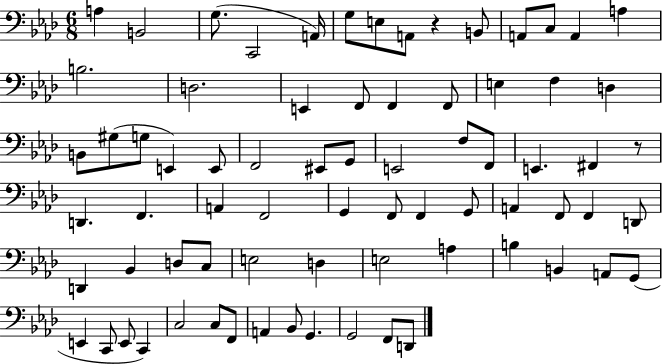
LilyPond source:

{
  \clef bass
  \numericTimeSignature
  \time 6/8
  \key aes \major
  a4 b,2 | g8.( c,2 a,16) | g8 e8 a,8 r4 b,8 | a,8 c8 a,4 a4 | \break b2. | d2. | e,4 f,8 f,4 f,8 | e4 f4 d4 | \break b,8 gis8( g8 e,4) e,8 | f,2 eis,8 g,8 | e,2 f8 f,8 | e,4. fis,4 r8 | \break d,4. f,4. | a,4 f,2 | g,4 f,8 f,4 g,8 | a,4 f,8 f,4 d,8 | \break d,4 bes,4 d8 c8 | e2 d4 | e2 a4 | b4 b,4 a,8 g,8( | \break e,4 c,8 e,8 c,4) | c2 c8 f,8 | a,4 bes,8 g,4. | g,2 f,8 d,8 | \break \bar "|."
}